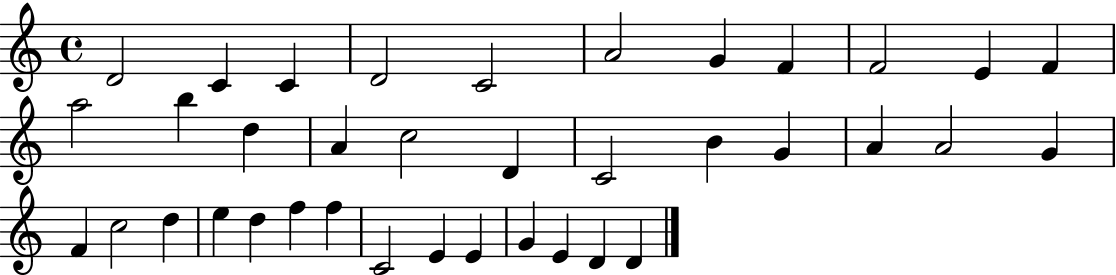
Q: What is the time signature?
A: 4/4